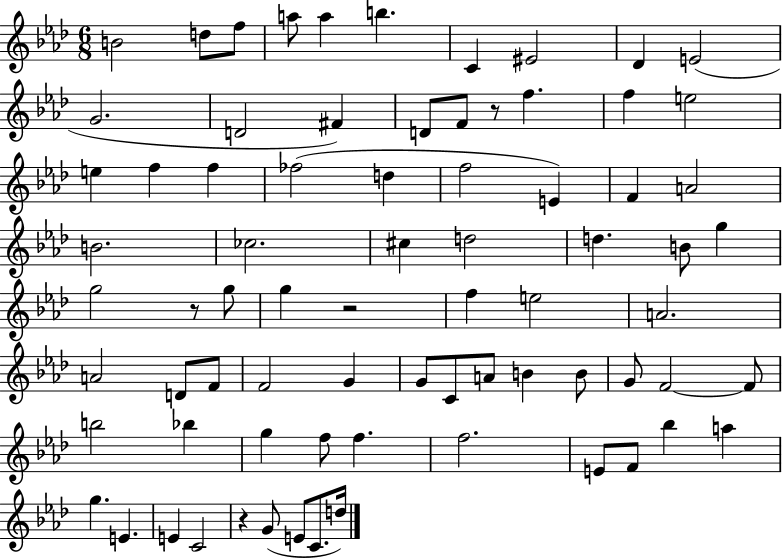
{
  \clef treble
  \numericTimeSignature
  \time 6/8
  \key aes \major
  b'2 d''8 f''8 | a''8 a''4 b''4. | c'4 eis'2 | des'4 e'2( | \break g'2. | d'2 fis'4) | d'8 f'8 r8 f''4. | f''4 e''2 | \break e''4 f''4 f''4 | fes''2( d''4 | f''2 e'4) | f'4 a'2 | \break b'2. | ces''2. | cis''4 d''2 | d''4. b'8 g''4 | \break g''2 r8 g''8 | g''4 r2 | f''4 e''2 | a'2. | \break a'2 d'8 f'8 | f'2 g'4 | g'8 c'8 a'8 b'4 b'8 | g'8 f'2~ f'8 | \break b''2 bes''4 | g''4 f''8 f''4. | f''2. | e'8 f'8 bes''4 a''4 | \break g''4. e'4. | e'4 c'2 | r4 g'8( e'8 c'8. d''16) | \bar "|."
}